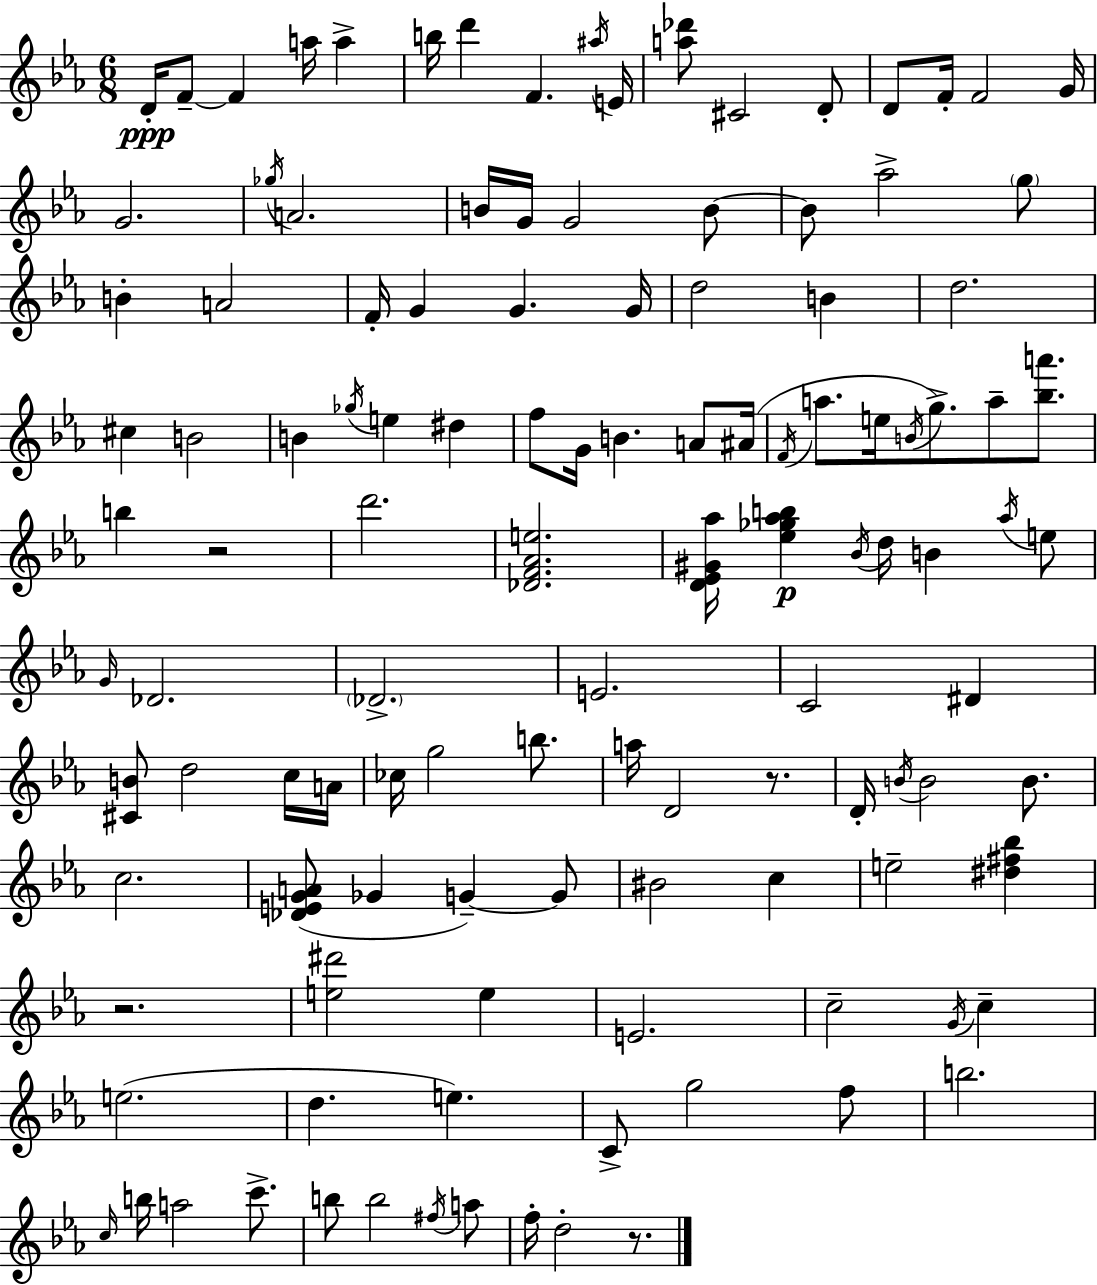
D4/s F4/e F4/q A5/s A5/q B5/s D6/q F4/q. {A#5/s} E4/s [A5,Db6]/e C#4/h D4/e D4/e F4/s F4/h G4/s G4/h. {Gb5/s} A4/h. B4/s G4/s G4/h B4/e B4/e Ab5/h G5/e B4/q A4/h F4/s G4/q G4/q. G4/s D5/h B4/q D5/h. C#5/q B4/h B4/q {Gb5/s} E5/q D#5/q F5/e G4/s B4/q. A4/e A#4/s {F4/s} A5/e. E5/s {B4/s} G5/e. A5/e [Bb5,A6]/e. B5/q R/h D6/h. [Db4,F4,Ab4,E5]/h. [D4,Eb4,G#4,Ab5]/s [Eb5,Gb5,Ab5,B5]/q {Bb4/s} D5/s B4/q {Ab5/s} E5/e {G4/s} Db4/h. Db4/h. E4/h. C4/h D#4/q [C#4,B4]/e D5/h C5/s A4/s Cb5/s G5/h B5/e. A5/s D4/h R/e. D4/s {B4/s} B4/h B4/e. C5/h. [Db4,E4,G4,A4]/e Gb4/q G4/q G4/e B#4/h C5/q E5/h [D#5,F#5,Bb5]/q R/h. [E5,D#6]/h E5/q E4/h. C5/h {G4/s} C5/q E5/h. D5/q. E5/q. C4/e G5/h F5/e B5/h. {C5/s} B5/s A5/h C6/e. B5/e B5/h {F#5/s} A5/e F5/s D5/h R/e.